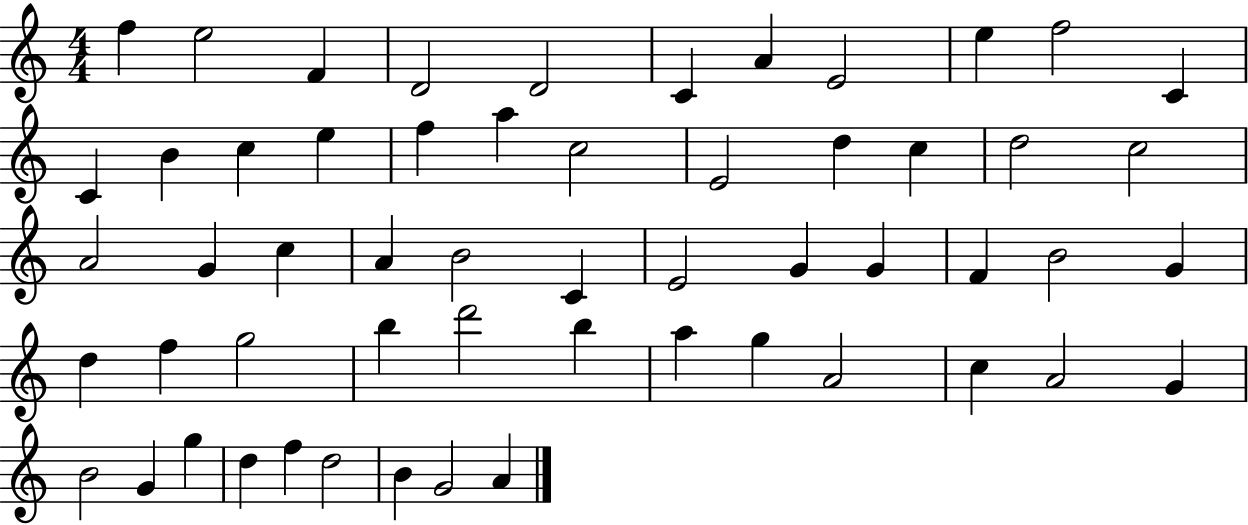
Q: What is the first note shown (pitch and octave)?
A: F5